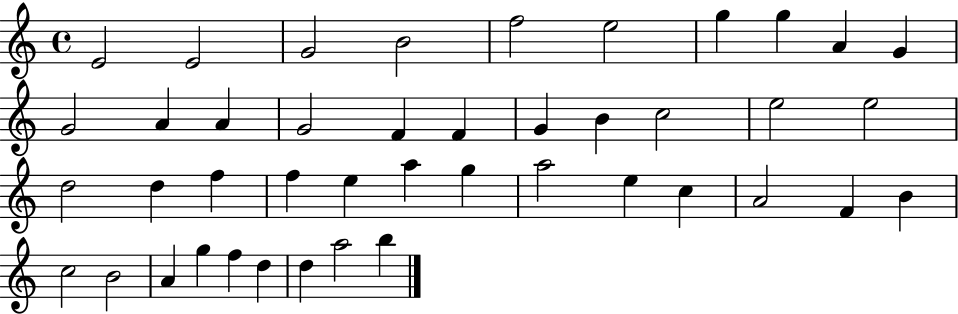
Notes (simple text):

E4/h E4/h G4/h B4/h F5/h E5/h G5/q G5/q A4/q G4/q G4/h A4/q A4/q G4/h F4/q F4/q G4/q B4/q C5/h E5/h E5/h D5/h D5/q F5/q F5/q E5/q A5/q G5/q A5/h E5/q C5/q A4/h F4/q B4/q C5/h B4/h A4/q G5/q F5/q D5/q D5/q A5/h B5/q